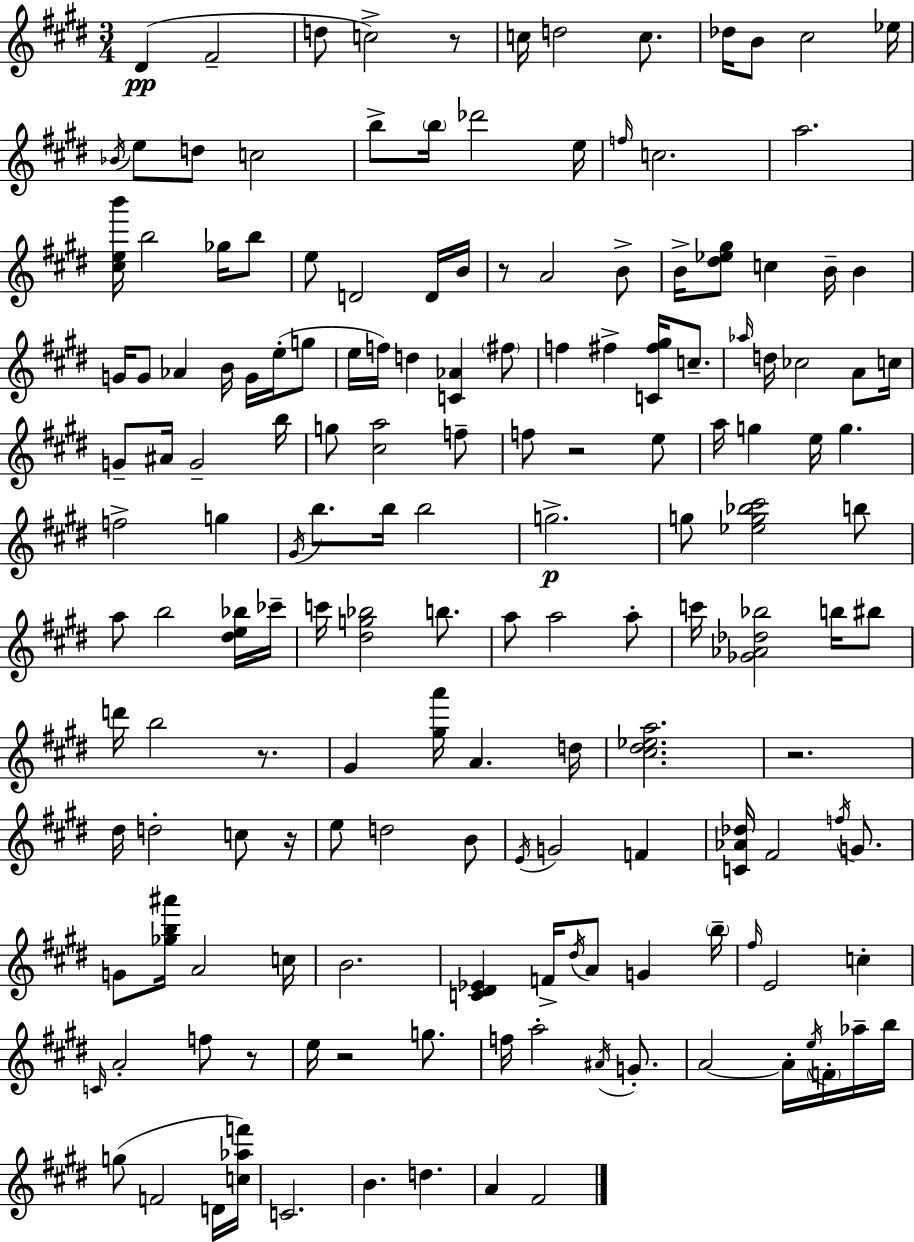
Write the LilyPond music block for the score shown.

{
  \clef treble
  \numericTimeSignature
  \time 3/4
  \key e \major
  dis'4(\pp fis'2-- | d''8 c''2->) r8 | c''16 d''2 c''8. | des''16 b'8 cis''2 ees''16 | \break \acciaccatura { bes'16 } e''8 d''8 c''2 | b''8-> \parenthesize b''16 des'''2 e''16 | \grace { f''16 } c''2. | a''2. | \break <cis'' e'' b'''>16 b''2 ges''16 b''8 | e''8 d'2 d'16 b'16 | r8 a'2 b'8-> | b'16-> <dis'' ees'' gis''>8 c''4 b'16-- b'4 | \break g'16 g'8 aes'4 b'16 g'16 e''16-.( g''8 | e''16 f''16) d''4 <c' aes'>4 \parenthesize fis''8 | f''4 fis''4-> <c' fis'' gis''>16 c''8.-- | \grace { aes''16 } d''16 ces''2 a'8 c''16 | \break g'8-- ais'16 g'2-- b''16 | g''8 <cis'' a''>2 f''8-- | f''8 r2 e''8 | a''16 g''4 e''16 g''4. | \break f''2-> g''4 | \acciaccatura { gis'16 } b''8. b''16 b''2 | g''2.->\p | g''8 <ees'' g'' bes'' cis'''>2 b''8 | \break a''8 b''2 <dis'' e'' bes''>16 ces'''16-- | c'''16 <dis'' g'' bes''>2 b''8. | a''8 a''2 a''8-. | c'''16 <ges' aes' des'' bes''>2 b''16 bis''8 | \break d'''16 b''2 r8. | gis'4 <gis'' a'''>16 a'4. d''16 | <cis'' dis'' ees'' a''>2. | r2. | \break dis''16 d''2-. c''8 r16 | e''8 d''2 b'8 | \acciaccatura { e'16 } g'2 f'4 | <c' aes' des''>16 fis'2 \acciaccatura { f''16 } g'8. | \break g'8 <ges'' b'' ais'''>16 a'2 c''16 | b'2. | <c' dis' ees'>4 f'16-> \acciaccatura { dis''16 } a'8 g'4 \parenthesize b''16-- | \grace { fis''16 } e'2 c''4-. | \break \grace { c'16 } a'2-. f''8 r8 | e''16 r2 g''8. | f''16 a''2-. \acciaccatura { ais'16 } g'8.-. | a'2~ a'16-. \acciaccatura { e''16 } \parenthesize f'16-. aes''16-- b''16 | \break g''8( f'2 d'16 <c'' aes'' f'''>16) | c'2. | b'4. d''4. | a'4 fis'2 | \break \bar "|."
}